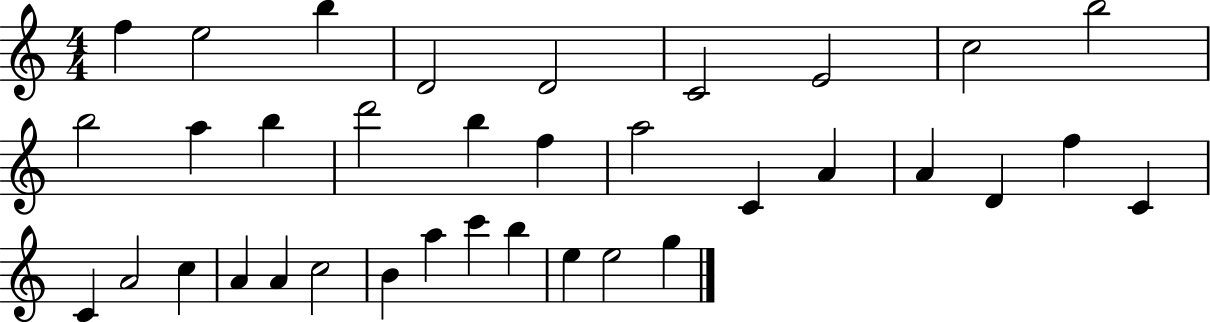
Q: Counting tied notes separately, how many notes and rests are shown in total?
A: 35